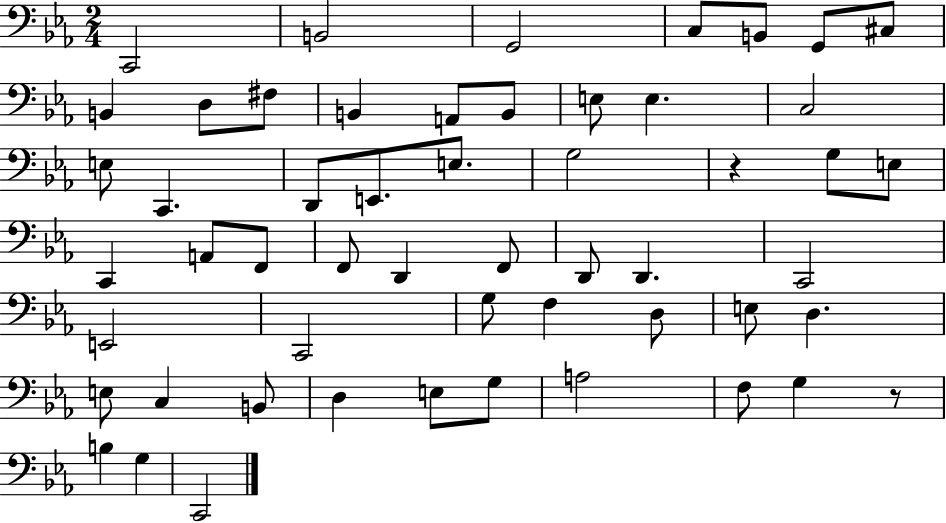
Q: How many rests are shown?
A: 2